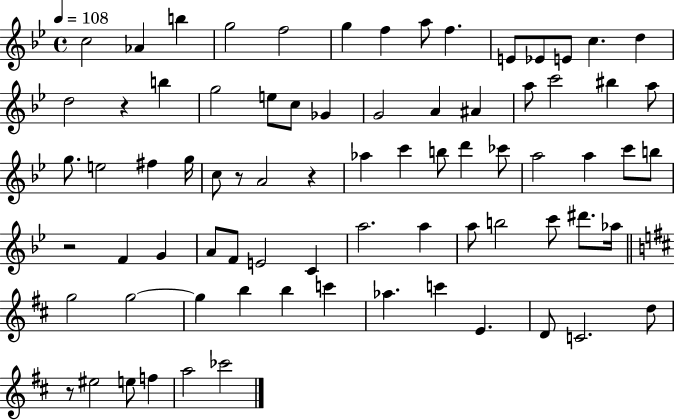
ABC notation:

X:1
T:
M:C
L:1/8
Q:1/4=108
K:Bb
c4 _A2 =b2 | g4 f4 | g2 f2 a f3 | =E _E =E c3 d2 |
d4 z2 =b2 | g4 =e c _G2 | G4 A2 ^A2 | a c'4 ^b2 a |
g3/2 =e4 ^f2 g/2 | c z A4 z2 | _a2 c'2 =b d'2 _c' | a4 a2 c' =b |
z4 F2 G2 | A F =E4 C2 | a6 a2 | a =b4 c' ^d'3/2 _a/2 ||
K:D
g4 g4- | g2 b2 b2 =c'2 | _a3 =c'2 E3 | D =C6 d |
z ^e4 =e =f2 | a4 _c'4 |]